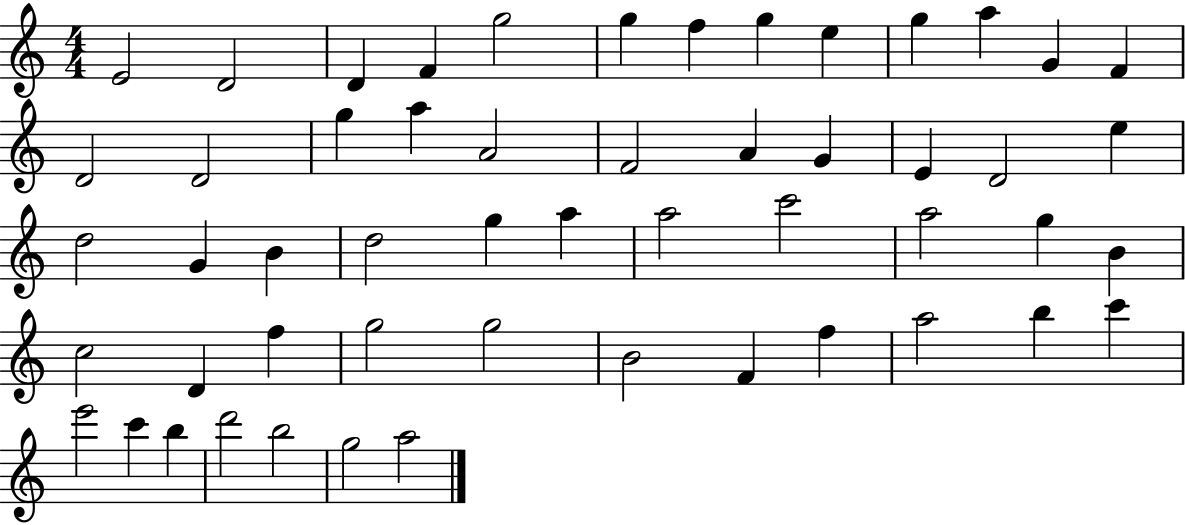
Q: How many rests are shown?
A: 0